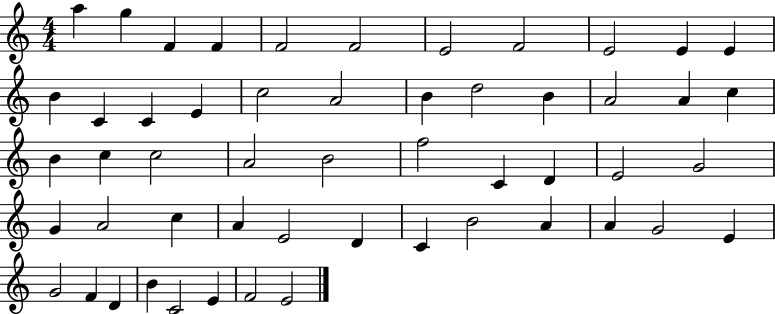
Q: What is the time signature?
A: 4/4